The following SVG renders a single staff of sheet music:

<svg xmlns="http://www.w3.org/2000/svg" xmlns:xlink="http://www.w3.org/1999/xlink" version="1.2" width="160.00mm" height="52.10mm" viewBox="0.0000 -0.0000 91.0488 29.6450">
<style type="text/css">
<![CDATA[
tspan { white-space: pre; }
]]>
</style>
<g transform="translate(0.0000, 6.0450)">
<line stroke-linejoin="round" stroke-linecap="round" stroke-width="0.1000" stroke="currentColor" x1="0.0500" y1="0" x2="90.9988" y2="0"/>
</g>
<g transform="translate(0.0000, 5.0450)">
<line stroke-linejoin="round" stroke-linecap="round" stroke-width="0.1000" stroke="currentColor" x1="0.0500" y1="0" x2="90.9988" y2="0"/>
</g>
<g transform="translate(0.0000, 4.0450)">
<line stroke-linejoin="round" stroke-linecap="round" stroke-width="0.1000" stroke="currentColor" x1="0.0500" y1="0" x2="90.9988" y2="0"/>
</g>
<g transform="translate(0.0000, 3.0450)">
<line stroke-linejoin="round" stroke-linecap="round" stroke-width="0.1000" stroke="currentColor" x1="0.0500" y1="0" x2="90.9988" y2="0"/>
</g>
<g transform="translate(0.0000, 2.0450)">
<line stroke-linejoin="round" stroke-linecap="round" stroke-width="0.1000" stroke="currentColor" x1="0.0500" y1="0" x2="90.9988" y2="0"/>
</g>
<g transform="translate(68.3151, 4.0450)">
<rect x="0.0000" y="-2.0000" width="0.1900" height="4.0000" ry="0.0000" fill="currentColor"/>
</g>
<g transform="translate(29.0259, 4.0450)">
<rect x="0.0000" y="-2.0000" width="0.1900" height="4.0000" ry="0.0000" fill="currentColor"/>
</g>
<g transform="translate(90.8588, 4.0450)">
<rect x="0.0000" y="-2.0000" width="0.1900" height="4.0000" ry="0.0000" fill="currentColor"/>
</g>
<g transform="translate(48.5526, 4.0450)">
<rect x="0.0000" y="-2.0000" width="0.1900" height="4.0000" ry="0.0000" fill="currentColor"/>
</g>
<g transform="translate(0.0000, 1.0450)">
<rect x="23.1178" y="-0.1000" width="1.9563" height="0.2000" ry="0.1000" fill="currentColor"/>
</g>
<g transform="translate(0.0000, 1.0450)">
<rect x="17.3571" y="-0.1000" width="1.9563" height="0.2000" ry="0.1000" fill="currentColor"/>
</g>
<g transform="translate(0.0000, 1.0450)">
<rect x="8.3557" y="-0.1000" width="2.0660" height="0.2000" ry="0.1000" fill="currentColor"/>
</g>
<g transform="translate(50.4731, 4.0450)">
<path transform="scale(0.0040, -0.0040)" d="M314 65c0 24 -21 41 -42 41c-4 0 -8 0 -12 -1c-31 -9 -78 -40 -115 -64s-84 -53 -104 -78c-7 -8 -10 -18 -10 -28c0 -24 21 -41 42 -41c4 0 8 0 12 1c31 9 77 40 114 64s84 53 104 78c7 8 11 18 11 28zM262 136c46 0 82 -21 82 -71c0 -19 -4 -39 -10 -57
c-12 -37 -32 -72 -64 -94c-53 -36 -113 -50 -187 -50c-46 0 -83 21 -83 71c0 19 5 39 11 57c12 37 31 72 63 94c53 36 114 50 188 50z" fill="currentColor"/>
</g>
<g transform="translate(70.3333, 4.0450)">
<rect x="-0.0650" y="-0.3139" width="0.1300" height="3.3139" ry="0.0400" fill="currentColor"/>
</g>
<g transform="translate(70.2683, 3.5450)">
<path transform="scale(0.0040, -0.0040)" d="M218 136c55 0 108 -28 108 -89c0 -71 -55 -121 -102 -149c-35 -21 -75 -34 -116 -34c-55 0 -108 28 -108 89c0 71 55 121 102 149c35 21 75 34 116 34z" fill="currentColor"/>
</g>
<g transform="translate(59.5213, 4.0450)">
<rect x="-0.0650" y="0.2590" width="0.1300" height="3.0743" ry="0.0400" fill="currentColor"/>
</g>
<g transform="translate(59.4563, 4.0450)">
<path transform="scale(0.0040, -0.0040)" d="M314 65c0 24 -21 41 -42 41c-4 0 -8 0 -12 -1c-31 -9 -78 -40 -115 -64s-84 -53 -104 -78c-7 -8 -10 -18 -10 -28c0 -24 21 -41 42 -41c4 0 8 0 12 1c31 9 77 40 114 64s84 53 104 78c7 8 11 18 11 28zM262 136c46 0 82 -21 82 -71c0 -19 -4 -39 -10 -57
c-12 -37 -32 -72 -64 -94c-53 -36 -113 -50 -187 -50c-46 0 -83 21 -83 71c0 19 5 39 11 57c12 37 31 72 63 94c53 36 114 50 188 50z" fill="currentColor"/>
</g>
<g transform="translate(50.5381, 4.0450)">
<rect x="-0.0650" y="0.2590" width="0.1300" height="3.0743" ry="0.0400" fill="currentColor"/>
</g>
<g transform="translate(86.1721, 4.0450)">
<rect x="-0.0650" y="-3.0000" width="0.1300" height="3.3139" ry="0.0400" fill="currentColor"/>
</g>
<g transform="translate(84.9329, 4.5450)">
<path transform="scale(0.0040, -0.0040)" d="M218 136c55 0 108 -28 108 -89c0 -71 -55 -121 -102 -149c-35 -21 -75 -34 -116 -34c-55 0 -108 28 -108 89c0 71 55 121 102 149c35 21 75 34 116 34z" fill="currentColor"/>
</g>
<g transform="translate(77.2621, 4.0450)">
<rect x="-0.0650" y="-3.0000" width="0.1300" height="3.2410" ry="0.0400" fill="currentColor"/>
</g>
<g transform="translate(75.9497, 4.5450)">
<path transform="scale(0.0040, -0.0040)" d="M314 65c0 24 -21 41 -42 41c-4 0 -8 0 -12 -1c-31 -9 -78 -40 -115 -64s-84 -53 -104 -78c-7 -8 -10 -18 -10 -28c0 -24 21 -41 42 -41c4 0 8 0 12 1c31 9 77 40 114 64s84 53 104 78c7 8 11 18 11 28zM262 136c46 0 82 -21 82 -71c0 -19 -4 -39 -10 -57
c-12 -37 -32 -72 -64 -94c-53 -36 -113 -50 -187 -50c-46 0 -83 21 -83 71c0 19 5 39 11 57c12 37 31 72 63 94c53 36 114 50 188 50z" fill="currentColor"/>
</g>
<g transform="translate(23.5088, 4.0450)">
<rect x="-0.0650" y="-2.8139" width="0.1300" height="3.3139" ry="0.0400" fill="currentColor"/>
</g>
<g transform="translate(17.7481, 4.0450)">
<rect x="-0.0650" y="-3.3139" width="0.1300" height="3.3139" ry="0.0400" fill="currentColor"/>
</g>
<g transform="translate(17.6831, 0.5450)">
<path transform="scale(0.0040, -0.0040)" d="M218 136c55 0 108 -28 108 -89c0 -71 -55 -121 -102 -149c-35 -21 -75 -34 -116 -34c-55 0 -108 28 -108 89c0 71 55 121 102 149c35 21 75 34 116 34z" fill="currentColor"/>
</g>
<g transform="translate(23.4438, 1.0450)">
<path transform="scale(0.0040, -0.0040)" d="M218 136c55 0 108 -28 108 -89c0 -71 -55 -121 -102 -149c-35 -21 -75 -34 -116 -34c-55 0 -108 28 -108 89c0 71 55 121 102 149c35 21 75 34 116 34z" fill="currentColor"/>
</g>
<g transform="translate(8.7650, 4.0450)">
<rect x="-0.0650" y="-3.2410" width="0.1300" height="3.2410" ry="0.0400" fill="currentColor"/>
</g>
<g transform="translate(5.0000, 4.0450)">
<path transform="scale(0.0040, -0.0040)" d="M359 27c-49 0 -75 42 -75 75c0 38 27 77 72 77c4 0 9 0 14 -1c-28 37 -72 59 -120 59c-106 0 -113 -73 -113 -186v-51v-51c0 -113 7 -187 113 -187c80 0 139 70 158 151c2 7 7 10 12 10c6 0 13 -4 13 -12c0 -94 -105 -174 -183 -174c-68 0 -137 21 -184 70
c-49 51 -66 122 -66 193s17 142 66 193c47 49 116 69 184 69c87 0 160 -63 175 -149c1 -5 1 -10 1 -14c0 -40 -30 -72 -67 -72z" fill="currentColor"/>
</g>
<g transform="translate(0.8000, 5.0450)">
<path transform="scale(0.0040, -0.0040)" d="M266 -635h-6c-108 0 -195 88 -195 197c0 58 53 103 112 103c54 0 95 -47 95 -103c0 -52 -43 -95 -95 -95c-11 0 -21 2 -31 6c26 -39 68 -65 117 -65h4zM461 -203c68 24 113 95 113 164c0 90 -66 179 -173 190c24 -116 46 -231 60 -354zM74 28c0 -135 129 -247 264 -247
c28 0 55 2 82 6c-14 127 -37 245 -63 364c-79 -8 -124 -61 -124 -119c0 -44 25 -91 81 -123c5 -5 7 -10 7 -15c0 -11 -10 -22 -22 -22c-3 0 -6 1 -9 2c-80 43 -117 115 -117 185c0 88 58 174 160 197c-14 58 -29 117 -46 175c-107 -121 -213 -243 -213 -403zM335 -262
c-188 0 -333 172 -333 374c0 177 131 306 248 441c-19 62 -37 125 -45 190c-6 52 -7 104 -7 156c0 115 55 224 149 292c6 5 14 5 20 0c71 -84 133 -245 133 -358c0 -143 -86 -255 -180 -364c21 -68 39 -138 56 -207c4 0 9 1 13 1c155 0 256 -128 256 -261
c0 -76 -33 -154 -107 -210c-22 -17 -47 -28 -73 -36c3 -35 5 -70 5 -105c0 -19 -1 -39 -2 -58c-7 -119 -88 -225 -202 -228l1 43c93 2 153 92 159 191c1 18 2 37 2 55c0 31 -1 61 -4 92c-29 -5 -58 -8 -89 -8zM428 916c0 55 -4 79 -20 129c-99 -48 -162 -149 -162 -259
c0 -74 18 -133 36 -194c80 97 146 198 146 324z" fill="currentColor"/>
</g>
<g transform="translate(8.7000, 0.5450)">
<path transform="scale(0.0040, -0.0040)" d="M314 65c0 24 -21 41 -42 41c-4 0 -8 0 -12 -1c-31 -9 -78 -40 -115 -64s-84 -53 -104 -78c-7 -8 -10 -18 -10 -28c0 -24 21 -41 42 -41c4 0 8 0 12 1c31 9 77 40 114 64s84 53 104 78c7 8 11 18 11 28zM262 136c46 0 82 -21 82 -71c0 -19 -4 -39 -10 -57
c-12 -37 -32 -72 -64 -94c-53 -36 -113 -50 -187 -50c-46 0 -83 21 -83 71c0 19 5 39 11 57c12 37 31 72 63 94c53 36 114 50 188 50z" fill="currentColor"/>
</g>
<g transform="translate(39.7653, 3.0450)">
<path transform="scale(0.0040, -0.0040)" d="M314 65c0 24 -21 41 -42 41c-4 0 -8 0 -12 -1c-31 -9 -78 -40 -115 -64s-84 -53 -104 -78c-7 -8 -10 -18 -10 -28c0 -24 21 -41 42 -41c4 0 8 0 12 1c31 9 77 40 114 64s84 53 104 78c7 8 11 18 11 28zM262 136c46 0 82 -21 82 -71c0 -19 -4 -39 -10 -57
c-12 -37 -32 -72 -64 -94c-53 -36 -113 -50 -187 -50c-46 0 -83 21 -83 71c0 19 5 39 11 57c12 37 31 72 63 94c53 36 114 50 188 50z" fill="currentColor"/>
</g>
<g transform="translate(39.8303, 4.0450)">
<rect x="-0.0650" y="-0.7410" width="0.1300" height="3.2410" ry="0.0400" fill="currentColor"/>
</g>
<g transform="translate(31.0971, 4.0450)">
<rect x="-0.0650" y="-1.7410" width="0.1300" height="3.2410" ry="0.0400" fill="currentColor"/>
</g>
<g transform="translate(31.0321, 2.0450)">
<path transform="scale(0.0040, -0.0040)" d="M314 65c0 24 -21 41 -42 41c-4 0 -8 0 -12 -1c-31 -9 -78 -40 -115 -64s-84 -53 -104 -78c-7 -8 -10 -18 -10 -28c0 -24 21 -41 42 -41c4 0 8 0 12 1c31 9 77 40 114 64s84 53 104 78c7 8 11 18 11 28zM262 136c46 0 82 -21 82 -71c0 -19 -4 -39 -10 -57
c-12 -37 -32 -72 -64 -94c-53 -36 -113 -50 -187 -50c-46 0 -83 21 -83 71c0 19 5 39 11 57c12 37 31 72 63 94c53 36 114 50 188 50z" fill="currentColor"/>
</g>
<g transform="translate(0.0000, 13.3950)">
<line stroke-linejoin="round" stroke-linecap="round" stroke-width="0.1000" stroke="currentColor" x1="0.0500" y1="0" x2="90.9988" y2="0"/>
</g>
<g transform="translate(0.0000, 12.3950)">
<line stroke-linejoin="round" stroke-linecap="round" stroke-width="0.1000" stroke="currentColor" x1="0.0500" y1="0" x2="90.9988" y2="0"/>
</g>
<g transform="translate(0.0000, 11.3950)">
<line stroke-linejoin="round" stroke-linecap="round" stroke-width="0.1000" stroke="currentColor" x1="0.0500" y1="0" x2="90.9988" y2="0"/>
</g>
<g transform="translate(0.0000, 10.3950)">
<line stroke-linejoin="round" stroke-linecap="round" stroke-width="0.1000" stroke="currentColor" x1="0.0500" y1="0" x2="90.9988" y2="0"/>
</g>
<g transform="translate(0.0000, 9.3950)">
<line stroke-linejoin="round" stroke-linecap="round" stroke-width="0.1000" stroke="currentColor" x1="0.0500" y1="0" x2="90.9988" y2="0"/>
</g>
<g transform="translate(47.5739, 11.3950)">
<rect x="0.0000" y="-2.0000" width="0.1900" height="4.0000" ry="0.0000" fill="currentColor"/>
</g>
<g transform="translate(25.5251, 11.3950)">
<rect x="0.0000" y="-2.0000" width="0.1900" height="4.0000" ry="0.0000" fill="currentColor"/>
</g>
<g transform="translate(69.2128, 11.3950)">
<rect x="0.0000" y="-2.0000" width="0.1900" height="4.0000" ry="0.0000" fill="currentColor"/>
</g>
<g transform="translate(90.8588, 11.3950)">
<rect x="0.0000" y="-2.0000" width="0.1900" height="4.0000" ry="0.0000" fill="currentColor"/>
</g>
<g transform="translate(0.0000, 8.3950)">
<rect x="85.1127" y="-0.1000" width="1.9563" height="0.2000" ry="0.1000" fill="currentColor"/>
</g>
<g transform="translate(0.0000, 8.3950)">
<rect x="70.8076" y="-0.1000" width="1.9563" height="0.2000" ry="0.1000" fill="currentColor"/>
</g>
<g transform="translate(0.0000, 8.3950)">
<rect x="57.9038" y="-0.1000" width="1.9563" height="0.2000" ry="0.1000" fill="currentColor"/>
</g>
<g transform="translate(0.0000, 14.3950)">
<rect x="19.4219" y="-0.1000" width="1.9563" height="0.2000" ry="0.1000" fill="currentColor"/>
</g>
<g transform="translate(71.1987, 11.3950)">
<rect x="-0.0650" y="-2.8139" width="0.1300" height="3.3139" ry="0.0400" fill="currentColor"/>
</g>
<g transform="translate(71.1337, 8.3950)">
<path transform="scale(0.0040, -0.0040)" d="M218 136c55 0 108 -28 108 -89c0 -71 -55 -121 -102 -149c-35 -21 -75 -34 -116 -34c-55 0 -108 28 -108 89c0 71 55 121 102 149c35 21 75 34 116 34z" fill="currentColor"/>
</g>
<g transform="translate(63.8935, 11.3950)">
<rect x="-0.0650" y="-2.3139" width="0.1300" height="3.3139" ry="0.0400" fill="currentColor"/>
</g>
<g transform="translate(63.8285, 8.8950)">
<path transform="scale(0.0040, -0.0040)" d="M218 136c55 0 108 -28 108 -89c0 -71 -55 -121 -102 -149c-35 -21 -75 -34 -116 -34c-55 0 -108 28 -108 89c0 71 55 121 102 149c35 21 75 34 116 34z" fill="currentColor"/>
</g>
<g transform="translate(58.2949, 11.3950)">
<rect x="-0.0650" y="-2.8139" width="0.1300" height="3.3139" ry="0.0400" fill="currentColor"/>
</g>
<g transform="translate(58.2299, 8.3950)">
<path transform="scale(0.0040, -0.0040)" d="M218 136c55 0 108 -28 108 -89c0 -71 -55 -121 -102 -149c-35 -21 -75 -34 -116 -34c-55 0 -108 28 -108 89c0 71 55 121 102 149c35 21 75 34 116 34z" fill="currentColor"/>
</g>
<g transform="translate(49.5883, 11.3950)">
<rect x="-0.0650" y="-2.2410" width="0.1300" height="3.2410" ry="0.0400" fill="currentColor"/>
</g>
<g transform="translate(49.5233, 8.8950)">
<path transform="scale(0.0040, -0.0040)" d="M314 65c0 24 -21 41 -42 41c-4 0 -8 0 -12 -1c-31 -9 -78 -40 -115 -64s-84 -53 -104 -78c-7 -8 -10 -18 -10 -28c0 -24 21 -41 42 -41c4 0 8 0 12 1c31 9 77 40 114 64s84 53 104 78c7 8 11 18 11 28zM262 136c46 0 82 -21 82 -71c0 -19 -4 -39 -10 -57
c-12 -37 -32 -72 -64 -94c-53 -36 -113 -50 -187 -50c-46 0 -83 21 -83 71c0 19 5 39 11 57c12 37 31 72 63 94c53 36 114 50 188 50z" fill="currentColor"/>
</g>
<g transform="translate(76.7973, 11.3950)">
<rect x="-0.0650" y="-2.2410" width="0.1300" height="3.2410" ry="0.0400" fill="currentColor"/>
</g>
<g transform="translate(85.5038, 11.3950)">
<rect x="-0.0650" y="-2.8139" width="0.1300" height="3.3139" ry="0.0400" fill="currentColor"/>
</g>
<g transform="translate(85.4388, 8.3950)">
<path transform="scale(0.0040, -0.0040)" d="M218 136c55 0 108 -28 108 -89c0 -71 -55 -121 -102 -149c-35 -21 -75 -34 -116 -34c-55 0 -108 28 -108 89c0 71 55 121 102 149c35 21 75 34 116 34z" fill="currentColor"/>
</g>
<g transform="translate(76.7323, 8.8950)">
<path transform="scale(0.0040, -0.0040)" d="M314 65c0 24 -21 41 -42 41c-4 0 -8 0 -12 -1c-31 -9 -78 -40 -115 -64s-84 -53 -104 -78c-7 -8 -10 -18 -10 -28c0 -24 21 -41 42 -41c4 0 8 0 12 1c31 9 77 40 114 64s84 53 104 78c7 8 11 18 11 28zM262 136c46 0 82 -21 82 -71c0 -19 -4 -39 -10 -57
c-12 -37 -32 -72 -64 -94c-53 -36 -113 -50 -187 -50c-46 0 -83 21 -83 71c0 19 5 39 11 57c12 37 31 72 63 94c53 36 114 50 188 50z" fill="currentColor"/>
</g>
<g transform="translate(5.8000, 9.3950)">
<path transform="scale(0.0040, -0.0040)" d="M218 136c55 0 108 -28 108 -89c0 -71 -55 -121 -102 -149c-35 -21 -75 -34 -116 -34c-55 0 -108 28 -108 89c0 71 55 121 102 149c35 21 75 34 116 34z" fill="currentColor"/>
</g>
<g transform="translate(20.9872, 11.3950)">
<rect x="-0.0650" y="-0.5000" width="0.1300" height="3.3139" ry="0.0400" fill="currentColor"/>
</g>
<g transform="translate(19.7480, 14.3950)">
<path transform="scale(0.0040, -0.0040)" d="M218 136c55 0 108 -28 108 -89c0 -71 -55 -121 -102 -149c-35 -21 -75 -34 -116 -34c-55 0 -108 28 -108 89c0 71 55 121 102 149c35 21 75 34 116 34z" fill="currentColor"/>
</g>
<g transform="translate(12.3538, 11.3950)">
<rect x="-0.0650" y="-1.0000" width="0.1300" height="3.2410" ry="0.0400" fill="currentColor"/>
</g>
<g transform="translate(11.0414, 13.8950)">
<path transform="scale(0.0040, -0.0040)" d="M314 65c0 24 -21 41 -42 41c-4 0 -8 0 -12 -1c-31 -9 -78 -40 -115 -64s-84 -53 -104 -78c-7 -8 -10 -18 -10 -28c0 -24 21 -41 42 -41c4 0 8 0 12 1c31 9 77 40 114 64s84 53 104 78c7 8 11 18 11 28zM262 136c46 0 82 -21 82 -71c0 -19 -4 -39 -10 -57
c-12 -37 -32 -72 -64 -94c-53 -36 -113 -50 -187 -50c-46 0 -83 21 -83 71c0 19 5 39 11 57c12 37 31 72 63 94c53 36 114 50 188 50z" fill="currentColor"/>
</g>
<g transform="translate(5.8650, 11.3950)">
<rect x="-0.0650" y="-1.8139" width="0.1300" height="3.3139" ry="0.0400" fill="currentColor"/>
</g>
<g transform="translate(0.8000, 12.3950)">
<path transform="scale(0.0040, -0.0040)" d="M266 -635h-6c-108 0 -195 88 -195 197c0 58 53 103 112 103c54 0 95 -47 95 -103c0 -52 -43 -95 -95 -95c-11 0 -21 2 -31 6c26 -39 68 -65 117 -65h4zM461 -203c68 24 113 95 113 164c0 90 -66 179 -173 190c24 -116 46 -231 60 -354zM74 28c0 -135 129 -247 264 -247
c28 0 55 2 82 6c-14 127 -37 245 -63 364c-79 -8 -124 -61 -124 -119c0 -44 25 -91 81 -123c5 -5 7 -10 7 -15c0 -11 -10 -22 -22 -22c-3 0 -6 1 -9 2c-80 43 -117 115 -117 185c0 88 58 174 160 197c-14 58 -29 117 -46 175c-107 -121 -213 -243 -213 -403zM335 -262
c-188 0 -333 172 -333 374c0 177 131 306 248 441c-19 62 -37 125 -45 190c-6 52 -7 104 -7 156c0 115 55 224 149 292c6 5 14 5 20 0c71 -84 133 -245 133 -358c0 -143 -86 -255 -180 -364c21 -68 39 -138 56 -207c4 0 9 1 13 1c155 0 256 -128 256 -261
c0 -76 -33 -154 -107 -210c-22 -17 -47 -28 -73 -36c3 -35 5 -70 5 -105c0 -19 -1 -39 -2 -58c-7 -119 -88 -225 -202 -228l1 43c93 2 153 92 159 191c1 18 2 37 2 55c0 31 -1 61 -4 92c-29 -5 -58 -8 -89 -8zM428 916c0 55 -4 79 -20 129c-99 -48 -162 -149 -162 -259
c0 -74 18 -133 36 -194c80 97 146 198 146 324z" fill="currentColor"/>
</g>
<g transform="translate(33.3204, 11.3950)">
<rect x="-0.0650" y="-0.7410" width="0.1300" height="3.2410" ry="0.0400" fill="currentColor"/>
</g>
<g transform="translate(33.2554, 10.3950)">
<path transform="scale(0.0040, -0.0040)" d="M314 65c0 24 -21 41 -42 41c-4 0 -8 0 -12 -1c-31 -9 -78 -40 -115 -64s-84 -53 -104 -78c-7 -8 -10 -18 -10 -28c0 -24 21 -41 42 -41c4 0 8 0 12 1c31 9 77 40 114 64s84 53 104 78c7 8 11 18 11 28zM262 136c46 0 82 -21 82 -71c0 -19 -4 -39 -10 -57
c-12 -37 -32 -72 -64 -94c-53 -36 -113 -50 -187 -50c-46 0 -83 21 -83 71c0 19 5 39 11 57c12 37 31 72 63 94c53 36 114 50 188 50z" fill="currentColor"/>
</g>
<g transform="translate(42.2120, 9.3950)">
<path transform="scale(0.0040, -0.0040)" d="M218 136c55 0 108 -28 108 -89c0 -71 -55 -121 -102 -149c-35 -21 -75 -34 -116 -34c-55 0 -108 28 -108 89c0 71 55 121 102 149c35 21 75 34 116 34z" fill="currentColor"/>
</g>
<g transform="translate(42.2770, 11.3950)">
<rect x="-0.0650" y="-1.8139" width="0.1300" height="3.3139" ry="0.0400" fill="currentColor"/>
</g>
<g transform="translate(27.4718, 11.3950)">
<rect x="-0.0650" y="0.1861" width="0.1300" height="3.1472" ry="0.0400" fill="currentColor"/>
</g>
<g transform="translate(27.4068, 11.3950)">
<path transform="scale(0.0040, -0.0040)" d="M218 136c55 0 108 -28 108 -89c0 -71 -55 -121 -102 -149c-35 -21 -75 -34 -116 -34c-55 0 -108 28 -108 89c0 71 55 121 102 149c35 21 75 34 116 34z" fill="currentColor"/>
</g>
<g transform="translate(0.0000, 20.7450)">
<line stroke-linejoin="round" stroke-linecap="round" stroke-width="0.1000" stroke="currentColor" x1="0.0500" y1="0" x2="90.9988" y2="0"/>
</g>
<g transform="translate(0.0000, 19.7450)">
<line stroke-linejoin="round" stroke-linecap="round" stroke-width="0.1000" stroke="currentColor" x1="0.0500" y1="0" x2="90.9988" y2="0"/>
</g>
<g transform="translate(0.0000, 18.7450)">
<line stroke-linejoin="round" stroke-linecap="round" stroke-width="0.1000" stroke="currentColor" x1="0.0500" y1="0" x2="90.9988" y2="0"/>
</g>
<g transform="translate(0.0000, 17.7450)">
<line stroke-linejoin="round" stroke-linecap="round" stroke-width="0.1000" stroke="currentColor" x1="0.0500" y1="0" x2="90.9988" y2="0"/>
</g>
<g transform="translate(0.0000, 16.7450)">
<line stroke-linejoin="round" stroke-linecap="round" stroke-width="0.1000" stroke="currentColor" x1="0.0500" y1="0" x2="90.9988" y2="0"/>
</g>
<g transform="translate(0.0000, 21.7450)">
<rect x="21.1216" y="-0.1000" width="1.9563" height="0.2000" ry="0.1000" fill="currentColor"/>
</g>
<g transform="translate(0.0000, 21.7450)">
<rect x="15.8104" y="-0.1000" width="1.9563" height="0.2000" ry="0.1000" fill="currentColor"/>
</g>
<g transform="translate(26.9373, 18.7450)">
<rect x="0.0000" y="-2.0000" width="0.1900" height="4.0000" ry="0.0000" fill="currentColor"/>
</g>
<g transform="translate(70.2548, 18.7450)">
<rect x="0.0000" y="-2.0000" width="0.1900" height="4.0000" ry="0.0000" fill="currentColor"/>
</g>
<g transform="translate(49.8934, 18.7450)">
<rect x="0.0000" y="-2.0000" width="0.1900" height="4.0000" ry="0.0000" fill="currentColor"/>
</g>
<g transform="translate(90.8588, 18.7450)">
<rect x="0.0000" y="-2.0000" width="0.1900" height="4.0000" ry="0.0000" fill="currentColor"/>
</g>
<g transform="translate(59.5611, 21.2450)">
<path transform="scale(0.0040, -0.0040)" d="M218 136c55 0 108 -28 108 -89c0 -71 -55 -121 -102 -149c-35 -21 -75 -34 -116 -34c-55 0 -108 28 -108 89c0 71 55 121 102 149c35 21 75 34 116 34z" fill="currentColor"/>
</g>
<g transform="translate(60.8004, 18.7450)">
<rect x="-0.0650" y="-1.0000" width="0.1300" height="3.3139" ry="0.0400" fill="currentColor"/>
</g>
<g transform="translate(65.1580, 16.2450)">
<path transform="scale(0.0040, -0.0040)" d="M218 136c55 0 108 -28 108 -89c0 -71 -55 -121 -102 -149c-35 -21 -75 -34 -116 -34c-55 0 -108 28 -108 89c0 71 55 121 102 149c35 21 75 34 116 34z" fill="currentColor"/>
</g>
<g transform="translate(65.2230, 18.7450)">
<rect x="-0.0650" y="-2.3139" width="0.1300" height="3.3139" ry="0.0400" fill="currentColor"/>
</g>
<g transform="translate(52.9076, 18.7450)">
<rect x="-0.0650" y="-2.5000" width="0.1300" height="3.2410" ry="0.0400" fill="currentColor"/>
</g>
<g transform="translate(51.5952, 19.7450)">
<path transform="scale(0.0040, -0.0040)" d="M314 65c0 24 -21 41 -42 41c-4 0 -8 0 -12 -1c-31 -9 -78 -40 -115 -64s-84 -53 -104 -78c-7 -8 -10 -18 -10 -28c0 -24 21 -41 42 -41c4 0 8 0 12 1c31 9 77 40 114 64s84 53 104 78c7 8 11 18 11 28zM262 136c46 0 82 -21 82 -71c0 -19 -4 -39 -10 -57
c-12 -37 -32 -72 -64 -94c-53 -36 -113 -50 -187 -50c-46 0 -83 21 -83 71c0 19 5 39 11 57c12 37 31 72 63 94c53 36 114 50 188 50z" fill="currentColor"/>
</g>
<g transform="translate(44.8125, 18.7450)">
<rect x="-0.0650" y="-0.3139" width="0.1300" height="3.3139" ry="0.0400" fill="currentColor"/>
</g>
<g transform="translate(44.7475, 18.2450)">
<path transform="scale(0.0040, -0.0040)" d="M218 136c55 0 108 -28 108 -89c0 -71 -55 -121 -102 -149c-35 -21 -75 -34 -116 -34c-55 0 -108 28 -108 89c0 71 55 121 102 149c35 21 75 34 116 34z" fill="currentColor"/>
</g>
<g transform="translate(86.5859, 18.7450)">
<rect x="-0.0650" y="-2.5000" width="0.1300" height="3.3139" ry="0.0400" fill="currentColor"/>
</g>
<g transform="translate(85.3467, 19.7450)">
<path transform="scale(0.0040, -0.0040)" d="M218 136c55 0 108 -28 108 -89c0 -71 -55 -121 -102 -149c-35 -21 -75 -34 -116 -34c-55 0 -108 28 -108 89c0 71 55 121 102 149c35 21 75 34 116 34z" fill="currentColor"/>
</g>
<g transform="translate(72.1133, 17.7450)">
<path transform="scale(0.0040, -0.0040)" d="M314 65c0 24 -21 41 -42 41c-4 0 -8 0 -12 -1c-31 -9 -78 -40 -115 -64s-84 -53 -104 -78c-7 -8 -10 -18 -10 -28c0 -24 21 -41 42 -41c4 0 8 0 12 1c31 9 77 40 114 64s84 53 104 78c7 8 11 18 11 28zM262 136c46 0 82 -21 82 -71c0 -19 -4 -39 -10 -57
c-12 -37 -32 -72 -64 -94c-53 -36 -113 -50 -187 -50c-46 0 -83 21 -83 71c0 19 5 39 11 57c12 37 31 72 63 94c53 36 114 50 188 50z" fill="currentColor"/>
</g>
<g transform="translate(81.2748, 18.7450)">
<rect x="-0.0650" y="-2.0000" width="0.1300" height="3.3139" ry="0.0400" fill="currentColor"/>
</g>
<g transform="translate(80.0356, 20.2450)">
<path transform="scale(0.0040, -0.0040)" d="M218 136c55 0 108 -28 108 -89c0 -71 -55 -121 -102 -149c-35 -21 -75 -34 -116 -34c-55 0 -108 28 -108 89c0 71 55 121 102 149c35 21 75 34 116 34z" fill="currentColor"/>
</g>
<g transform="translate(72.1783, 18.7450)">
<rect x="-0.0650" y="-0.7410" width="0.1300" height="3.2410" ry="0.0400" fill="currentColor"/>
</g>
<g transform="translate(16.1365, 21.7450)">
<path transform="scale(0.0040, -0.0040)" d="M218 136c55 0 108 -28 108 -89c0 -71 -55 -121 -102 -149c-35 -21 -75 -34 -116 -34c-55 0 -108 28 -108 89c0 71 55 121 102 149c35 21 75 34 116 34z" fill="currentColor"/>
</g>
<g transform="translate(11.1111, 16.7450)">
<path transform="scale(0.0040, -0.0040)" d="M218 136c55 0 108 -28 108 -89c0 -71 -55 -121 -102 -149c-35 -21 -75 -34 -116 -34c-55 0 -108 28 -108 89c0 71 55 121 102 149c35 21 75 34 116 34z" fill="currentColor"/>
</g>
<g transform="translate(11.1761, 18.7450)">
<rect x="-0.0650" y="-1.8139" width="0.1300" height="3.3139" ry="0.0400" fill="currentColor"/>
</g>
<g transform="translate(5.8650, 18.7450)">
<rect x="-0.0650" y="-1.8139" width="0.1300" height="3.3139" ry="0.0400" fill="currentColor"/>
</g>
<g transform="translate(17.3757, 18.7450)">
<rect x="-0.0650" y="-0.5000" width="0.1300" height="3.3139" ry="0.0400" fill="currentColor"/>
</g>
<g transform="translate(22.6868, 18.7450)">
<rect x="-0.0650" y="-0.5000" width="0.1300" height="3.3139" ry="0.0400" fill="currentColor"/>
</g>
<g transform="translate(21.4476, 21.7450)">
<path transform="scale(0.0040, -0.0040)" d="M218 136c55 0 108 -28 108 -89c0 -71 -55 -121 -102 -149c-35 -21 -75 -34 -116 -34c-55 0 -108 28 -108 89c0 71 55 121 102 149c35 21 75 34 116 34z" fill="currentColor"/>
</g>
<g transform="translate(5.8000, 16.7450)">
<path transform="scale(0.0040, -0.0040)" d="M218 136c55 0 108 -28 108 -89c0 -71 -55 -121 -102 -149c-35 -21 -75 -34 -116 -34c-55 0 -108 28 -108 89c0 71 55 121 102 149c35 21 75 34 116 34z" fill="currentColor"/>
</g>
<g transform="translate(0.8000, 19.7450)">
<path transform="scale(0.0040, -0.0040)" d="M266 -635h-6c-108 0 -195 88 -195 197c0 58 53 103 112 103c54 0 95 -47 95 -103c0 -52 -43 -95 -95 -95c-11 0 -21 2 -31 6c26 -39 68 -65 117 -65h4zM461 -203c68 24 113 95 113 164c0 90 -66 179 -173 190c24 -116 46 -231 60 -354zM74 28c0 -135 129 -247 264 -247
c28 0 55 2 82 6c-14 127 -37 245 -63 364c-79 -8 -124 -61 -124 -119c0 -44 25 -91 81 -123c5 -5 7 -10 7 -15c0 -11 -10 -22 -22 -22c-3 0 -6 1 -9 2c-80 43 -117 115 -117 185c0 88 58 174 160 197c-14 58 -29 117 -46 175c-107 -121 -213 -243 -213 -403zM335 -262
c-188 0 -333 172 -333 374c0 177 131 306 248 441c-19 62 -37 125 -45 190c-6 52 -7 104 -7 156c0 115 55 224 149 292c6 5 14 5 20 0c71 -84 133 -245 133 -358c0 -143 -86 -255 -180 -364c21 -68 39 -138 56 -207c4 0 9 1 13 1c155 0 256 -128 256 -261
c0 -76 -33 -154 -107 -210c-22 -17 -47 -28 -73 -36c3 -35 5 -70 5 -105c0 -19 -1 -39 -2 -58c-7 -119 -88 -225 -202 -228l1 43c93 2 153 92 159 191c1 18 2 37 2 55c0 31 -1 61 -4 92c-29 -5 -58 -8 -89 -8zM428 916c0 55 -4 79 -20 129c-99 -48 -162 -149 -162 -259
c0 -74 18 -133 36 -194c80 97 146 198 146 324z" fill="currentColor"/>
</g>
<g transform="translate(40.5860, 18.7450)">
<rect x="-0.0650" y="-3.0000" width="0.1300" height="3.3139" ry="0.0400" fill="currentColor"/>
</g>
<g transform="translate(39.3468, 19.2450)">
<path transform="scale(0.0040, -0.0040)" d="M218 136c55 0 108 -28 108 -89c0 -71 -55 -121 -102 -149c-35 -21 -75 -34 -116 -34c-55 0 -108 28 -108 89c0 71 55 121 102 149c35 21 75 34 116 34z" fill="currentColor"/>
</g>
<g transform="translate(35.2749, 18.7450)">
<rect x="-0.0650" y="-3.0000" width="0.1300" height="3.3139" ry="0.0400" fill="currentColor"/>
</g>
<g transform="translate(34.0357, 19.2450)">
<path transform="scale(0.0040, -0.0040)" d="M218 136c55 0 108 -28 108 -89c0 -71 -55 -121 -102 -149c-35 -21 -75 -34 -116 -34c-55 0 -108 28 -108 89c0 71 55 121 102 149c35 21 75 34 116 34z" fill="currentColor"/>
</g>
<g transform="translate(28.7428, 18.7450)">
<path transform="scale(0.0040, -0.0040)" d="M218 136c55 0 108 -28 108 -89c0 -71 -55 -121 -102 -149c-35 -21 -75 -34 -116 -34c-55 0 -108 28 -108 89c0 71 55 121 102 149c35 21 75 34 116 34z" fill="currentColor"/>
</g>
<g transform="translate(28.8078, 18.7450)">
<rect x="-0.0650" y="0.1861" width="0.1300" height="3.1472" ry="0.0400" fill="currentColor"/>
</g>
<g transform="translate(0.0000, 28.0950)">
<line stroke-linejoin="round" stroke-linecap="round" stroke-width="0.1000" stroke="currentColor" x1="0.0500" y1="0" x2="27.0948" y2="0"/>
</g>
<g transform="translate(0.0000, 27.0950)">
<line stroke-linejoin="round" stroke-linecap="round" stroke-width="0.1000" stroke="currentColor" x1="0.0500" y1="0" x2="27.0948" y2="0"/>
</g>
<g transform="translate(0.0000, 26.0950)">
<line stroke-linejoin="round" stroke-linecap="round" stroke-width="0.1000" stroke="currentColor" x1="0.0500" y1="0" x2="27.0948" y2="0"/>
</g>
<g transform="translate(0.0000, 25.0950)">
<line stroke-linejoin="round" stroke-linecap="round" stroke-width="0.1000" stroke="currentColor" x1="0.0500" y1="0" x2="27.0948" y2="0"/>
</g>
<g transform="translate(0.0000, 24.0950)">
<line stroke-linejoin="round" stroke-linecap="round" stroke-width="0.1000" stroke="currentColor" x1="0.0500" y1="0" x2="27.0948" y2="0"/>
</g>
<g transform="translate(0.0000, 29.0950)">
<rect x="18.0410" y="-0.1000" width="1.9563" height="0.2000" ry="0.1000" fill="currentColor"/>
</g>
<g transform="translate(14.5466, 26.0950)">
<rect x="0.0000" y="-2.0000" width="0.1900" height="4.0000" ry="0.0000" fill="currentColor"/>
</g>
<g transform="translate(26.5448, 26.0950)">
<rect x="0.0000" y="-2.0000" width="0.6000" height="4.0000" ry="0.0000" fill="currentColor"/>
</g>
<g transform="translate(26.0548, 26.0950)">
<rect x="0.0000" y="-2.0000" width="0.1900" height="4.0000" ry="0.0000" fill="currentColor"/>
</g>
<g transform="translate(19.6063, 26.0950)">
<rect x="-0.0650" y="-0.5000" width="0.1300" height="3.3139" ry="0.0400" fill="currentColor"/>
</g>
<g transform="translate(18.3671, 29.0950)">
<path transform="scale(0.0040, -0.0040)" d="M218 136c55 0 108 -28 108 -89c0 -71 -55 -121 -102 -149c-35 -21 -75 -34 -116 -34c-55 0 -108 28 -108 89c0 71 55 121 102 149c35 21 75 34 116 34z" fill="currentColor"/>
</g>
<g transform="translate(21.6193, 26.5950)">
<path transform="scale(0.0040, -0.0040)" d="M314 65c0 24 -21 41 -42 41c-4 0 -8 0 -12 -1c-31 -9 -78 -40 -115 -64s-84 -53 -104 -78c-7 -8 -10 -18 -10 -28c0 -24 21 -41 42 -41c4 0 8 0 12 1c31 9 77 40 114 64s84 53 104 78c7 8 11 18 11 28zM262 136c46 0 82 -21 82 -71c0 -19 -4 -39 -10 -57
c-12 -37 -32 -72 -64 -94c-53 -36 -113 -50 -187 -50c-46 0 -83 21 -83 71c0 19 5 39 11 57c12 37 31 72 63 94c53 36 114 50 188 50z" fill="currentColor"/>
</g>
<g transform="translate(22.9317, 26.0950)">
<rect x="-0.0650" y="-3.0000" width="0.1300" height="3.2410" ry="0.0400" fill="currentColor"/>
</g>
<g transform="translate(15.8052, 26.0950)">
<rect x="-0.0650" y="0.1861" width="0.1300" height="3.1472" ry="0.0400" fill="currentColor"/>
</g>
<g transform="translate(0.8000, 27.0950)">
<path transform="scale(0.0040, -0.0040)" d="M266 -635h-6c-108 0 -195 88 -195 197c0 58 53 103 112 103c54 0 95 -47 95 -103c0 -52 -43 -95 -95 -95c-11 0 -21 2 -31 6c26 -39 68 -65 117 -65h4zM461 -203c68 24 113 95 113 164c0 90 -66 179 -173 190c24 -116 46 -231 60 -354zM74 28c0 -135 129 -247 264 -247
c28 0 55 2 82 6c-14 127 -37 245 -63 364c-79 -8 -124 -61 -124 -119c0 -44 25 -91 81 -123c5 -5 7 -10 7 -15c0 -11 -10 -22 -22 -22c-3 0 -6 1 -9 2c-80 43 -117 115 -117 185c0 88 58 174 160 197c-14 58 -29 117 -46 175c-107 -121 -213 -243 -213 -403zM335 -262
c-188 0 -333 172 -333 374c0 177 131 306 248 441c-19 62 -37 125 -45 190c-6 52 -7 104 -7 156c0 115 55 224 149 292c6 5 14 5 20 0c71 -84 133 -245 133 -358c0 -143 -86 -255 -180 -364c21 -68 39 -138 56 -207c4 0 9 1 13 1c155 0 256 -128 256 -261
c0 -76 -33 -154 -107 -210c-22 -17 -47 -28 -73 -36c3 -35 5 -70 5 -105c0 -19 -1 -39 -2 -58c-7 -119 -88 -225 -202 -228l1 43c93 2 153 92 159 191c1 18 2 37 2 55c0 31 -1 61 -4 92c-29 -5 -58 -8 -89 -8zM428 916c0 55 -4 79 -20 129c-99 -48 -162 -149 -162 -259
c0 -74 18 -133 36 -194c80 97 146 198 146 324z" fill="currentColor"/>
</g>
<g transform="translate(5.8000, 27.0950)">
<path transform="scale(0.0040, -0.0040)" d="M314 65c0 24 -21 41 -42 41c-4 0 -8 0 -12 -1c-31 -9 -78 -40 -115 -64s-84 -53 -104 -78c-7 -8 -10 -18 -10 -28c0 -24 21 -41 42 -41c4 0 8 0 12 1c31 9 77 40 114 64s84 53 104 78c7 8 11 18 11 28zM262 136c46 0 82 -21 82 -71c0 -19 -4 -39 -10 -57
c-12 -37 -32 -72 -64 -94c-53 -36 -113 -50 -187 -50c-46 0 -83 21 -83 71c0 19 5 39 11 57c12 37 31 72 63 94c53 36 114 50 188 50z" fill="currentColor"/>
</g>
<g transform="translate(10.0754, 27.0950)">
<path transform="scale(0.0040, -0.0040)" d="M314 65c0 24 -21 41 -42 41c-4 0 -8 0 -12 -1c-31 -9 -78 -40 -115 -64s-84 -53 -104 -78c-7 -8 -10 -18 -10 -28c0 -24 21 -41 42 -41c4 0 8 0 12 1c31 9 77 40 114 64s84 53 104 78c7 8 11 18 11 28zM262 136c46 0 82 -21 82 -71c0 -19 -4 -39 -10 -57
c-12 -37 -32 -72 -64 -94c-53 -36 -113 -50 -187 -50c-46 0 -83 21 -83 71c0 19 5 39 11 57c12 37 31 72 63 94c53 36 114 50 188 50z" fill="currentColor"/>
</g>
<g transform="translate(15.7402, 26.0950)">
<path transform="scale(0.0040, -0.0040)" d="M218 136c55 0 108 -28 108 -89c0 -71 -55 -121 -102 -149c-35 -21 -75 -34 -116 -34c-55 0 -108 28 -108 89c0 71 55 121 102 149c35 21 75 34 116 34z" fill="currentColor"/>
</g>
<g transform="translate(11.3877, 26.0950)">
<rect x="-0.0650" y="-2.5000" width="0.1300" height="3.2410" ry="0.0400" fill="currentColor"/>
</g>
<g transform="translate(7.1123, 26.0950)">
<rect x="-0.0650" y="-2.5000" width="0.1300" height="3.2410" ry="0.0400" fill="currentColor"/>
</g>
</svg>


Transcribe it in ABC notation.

X:1
T:
M:C
L:1/8
K:C
b4 b2 a2 | f4 d4 | B4 B4 | c2 A4 A2 |
f2 D4 C2 | B2 d4 f2 | g4 a2 g2 | a2 g4 a2 |
f2 f2 C2 C2 | B2 A2 A2 c2 | G4 D2 g2 | d4 F2 G2 |
G4 G4 | B2 C2 A4 |]